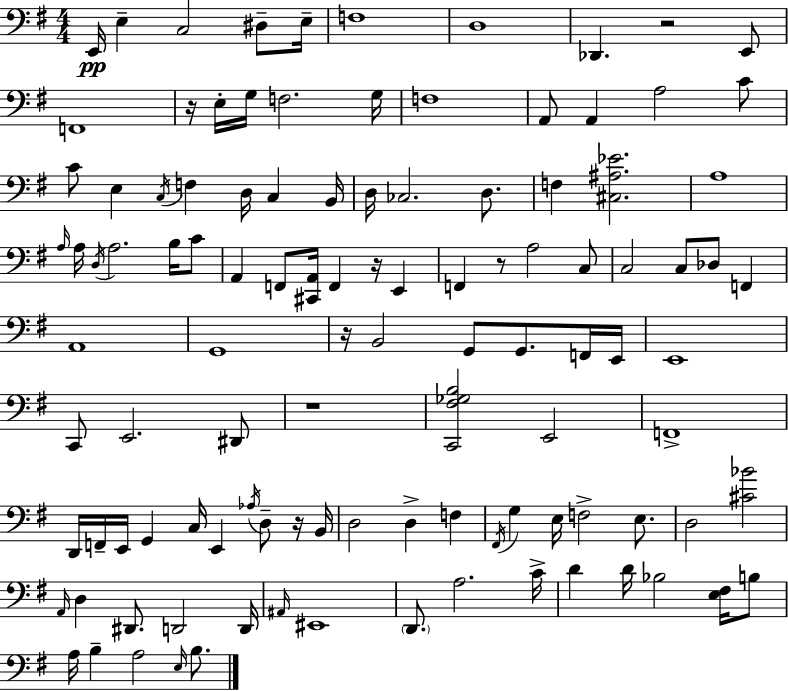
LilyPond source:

{
  \clef bass
  \numericTimeSignature
  \time 4/4
  \key e \minor
  e,16\pp e4-- c2 dis8-- e16-- | f1 | d1 | des,4. r2 e,8 | \break f,1 | r16 e16-. g16 f2. g16 | f1 | a,8 a,4 a2 c'8 | \break c'8 e4 \acciaccatura { c16 } f4 d16 c4 b,16 | d16 ces2. d8. | f4 <cis ais ees'>2. | a1 | \break \grace { a16 } a16 \acciaccatura { d16 } a2. b16 c'8 | a,4 f,8 <cis, a,>16 f,4 r16 e,4 | f,4 r8 a2 c8 | c2 c8 des8 f,4 | \break a,1 | g,1 | r16 b,2 g,8 g,8. f,16 e,16 | e,1 | \break c,8 e,2. dis,8 | r1 | <c, fis ges b>2 e,2 | f,1-> | \break d,16 f,16-- e,16 g,4 c16 e,4 \acciaccatura { aes16 } d8-- r16 b,16 | d2 d4-> f4 | \acciaccatura { fis,16 } g4 e16 f2-> e8. | d2 <cis' bes'>2 | \break \grace { a,16 } d4 dis,8. d,2 d,16 | \grace { ais,16 } eis,1 | \parenthesize d,8. a2. c'16-> | d'4 d'16 bes2 <e fis>16 b8 | \break a16 b4-- a2 \grace { e16 } b8. | \bar "|."
}